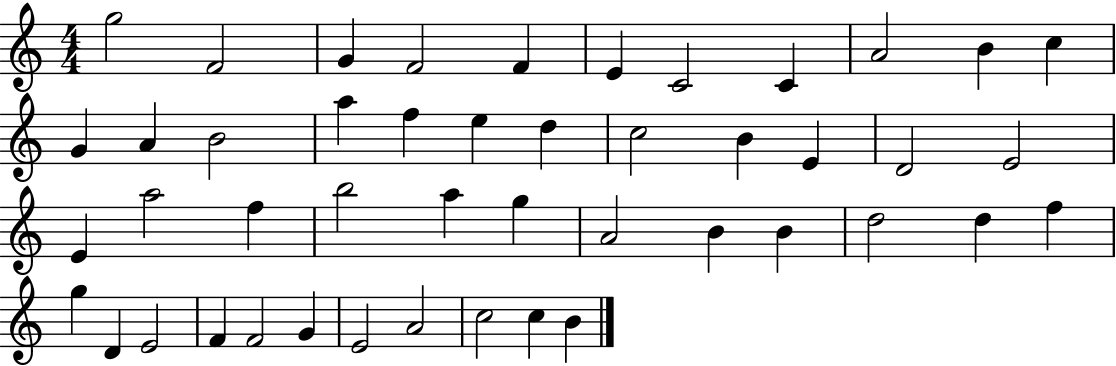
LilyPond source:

{
  \clef treble
  \numericTimeSignature
  \time 4/4
  \key c \major
  g''2 f'2 | g'4 f'2 f'4 | e'4 c'2 c'4 | a'2 b'4 c''4 | \break g'4 a'4 b'2 | a''4 f''4 e''4 d''4 | c''2 b'4 e'4 | d'2 e'2 | \break e'4 a''2 f''4 | b''2 a''4 g''4 | a'2 b'4 b'4 | d''2 d''4 f''4 | \break g''4 d'4 e'2 | f'4 f'2 g'4 | e'2 a'2 | c''2 c''4 b'4 | \break \bar "|."
}